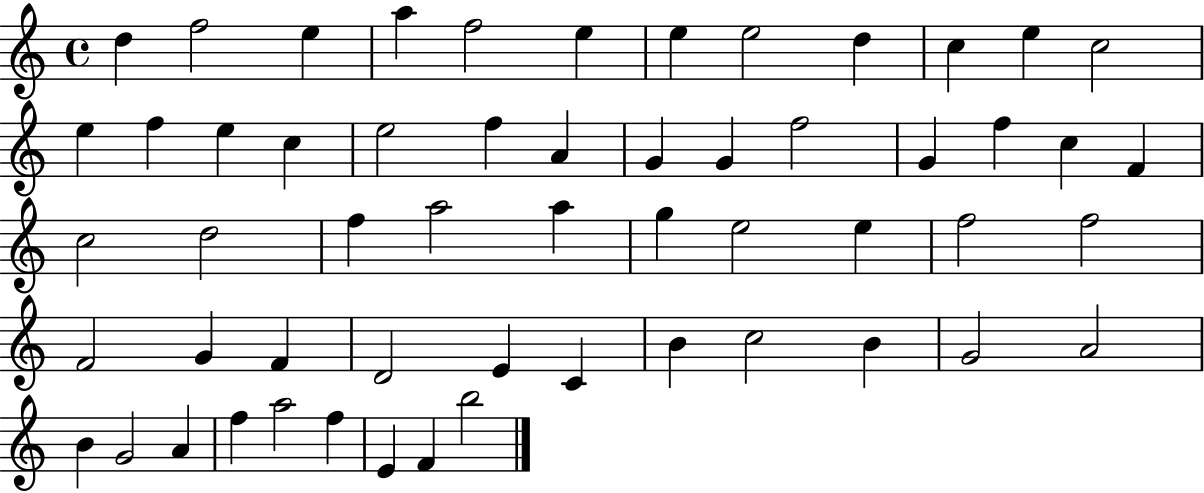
{
  \clef treble
  \time 4/4
  \defaultTimeSignature
  \key c \major
  d''4 f''2 e''4 | a''4 f''2 e''4 | e''4 e''2 d''4 | c''4 e''4 c''2 | \break e''4 f''4 e''4 c''4 | e''2 f''4 a'4 | g'4 g'4 f''2 | g'4 f''4 c''4 f'4 | \break c''2 d''2 | f''4 a''2 a''4 | g''4 e''2 e''4 | f''2 f''2 | \break f'2 g'4 f'4 | d'2 e'4 c'4 | b'4 c''2 b'4 | g'2 a'2 | \break b'4 g'2 a'4 | f''4 a''2 f''4 | e'4 f'4 b''2 | \bar "|."
}